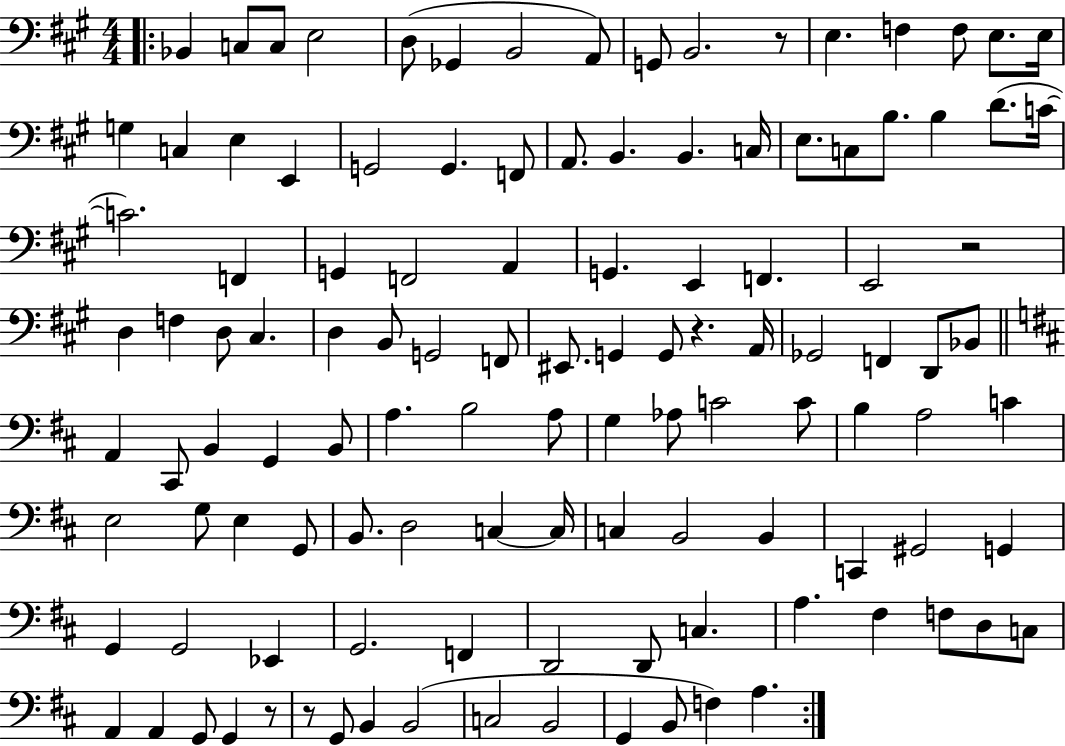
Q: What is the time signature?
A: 4/4